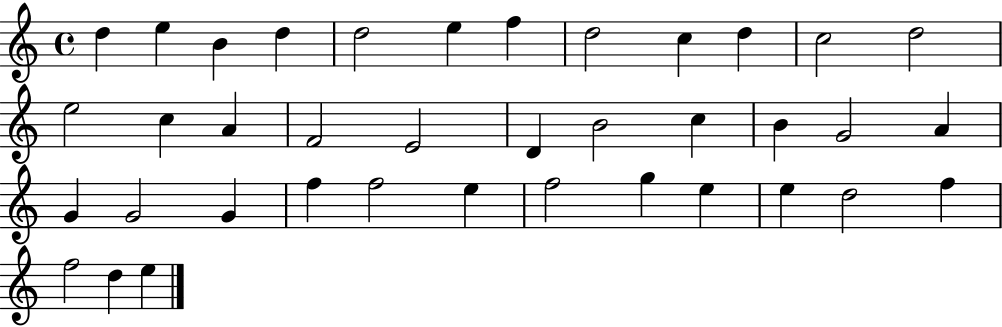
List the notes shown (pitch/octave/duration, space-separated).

D5/q E5/q B4/q D5/q D5/h E5/q F5/q D5/h C5/q D5/q C5/h D5/h E5/h C5/q A4/q F4/h E4/h D4/q B4/h C5/q B4/q G4/h A4/q G4/q G4/h G4/q F5/q F5/h E5/q F5/h G5/q E5/q E5/q D5/h F5/q F5/h D5/q E5/q